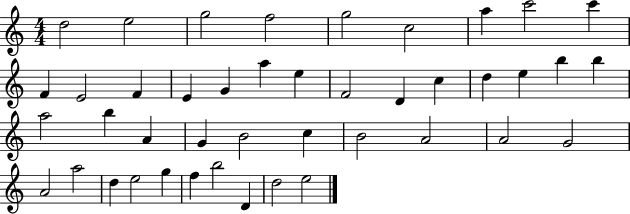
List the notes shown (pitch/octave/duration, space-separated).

D5/h E5/h G5/h F5/h G5/h C5/h A5/q C6/h C6/q F4/q E4/h F4/q E4/q G4/q A5/q E5/q F4/h D4/q C5/q D5/q E5/q B5/q B5/q A5/h B5/q A4/q G4/q B4/h C5/q B4/h A4/h A4/h G4/h A4/h A5/h D5/q E5/h G5/q F5/q B5/h D4/q D5/h E5/h